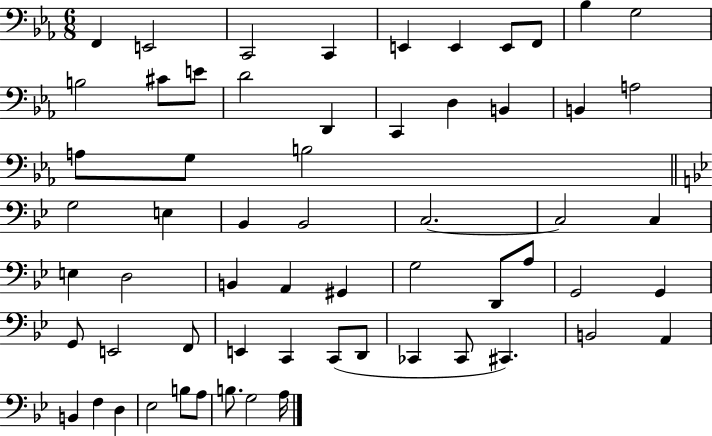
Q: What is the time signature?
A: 6/8